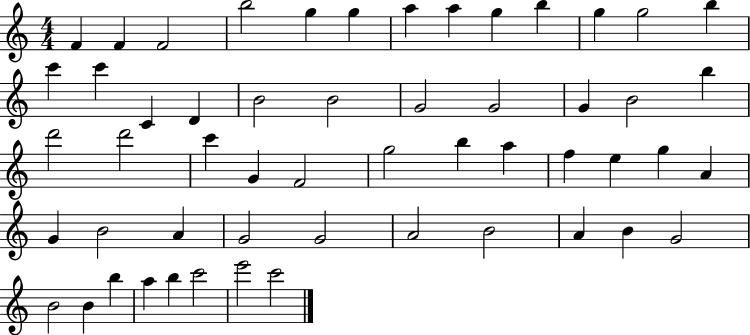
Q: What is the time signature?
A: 4/4